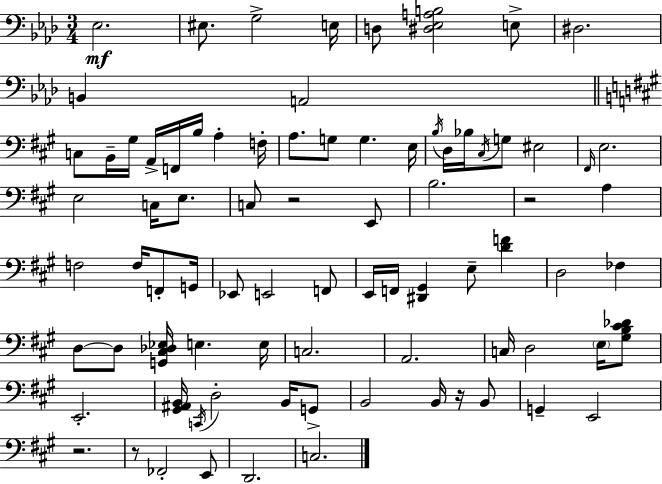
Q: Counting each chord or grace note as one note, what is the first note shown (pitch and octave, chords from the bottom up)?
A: Eb3